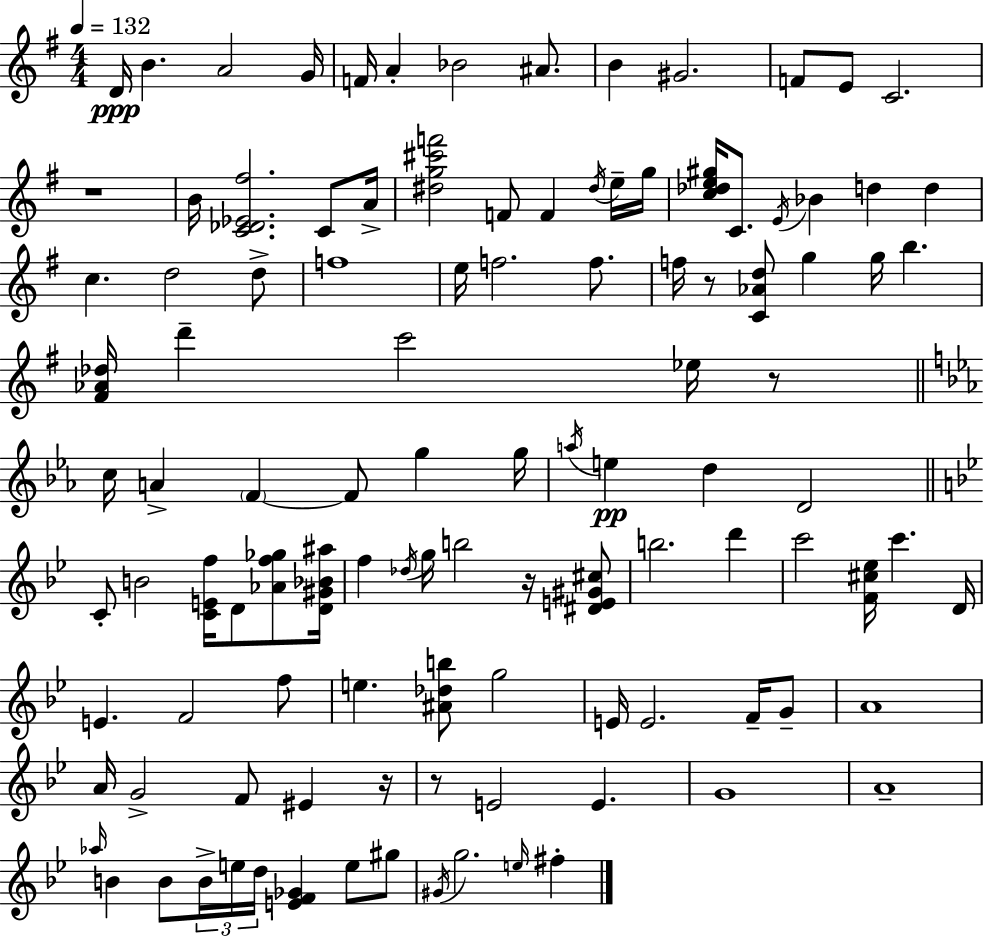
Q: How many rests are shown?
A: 6